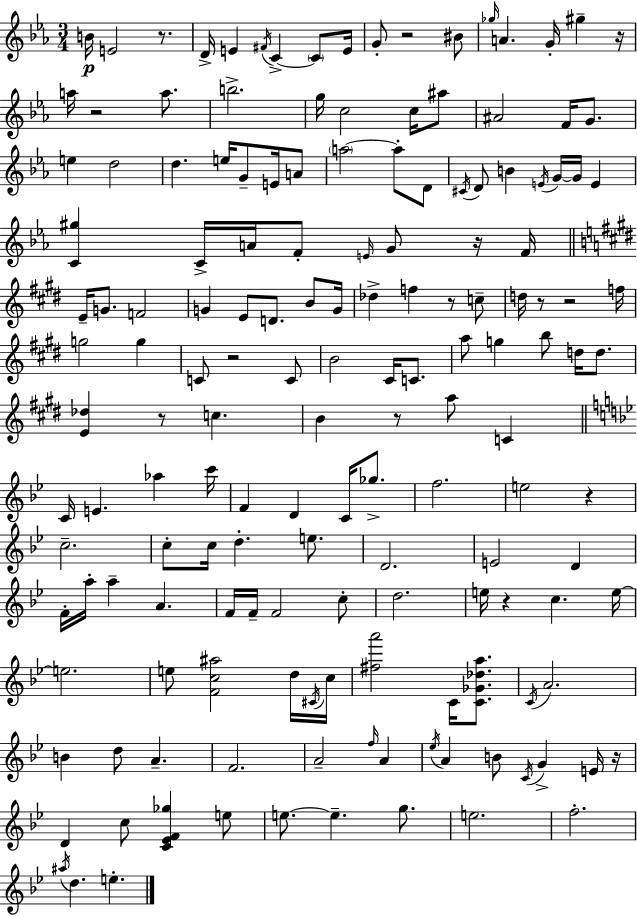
B4/s E4/h R/e. D4/s E4/q {F#4/s} C4/q C4/e E4/s G4/e R/h B#4/e {Gb5/s} A4/q. G4/s G#5/q R/s A5/s R/h A5/e. B5/h. G5/s C5/h C5/s A#5/e A#4/h F4/s G4/e. E5/q D5/h D5/q. E5/s G4/e E4/s A4/e A5/h A5/e D4/e {C#4/s} D4/e B4/q {E4/s} G4/s G4/s E4/q [C4,G#5]/q C4/s A4/s F4/e {E4/s} G4/e R/s F4/s E4/s G4/e. F4/h G4/q E4/e D4/e. B4/e G4/s Db5/q F5/q R/e C5/e D5/s R/e R/h F5/s G5/h G5/q C4/e R/h C4/e B4/h C#4/s C4/e. A5/e G5/q B5/e D5/s D5/e. [E4,Db5]/q R/e C5/q. B4/q R/e A5/e C4/q C4/s E4/q. Ab5/q C6/s F4/q D4/q C4/s Gb5/e. F5/h. E5/h R/q C5/h. C5/e C5/s D5/q. E5/e. D4/h. E4/h D4/q F4/s A5/s A5/q A4/q. F4/s F4/s F4/h C5/e D5/h. E5/s R/q C5/q. E5/s E5/h. E5/e [F4,C5,A#5]/h D5/s {C#4/s} C5/s [F#5,A6]/h C4/s [C4,Gb4,Db5,A5]/e. {C4/s} A4/h. B4/q D5/e A4/q. F4/h. A4/h {F5/s} A4/q {Eb5/s} A4/q B4/e {C4/s} G4/q E4/s R/s D4/q C5/e [C4,Eb4,F4,Gb5]/q E5/e E5/e. E5/q. G5/e. E5/h. F5/h. {A#5/s} D5/q. E5/q.